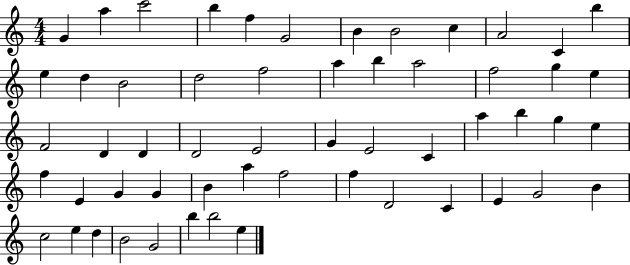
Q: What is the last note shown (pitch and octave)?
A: E5